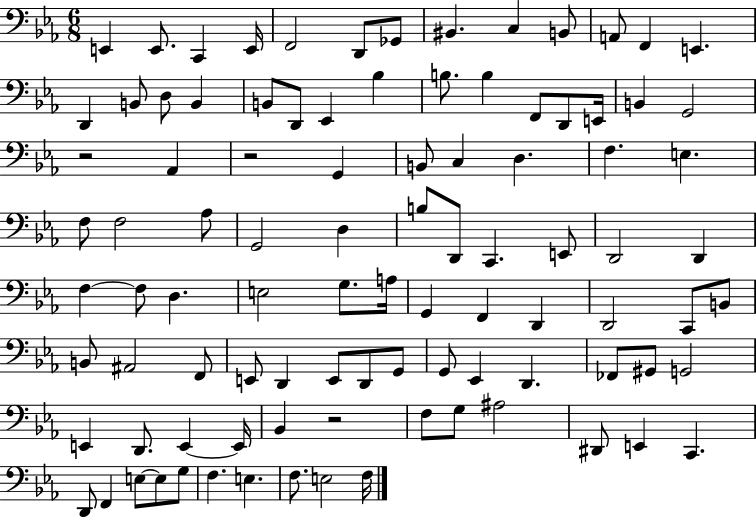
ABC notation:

X:1
T:
M:6/8
L:1/8
K:Eb clef=bass
=E,,2 =E,,3/2 C,,2 =E,,/2 | F,,4 D,, _G,, | ^B,,3 C,2 =B,, | =A,, F,,2 =E,,3 |
D,,2 =B,, D, =B,,2 | =B,, D,, E,,2 _B,2 | =B,3/2 =B,2 F,, D,, =E,,/2 | =B,,2 G,,4 |
z4 A,,2 | z4 G,,2 | =B,, C,2 D,3 | F,3 =E,3 |
F, F,4 A, | G,,4 D,2 | =B, D,, C,,3 =E,, | D,,4 D,,2 |
F,2- F, D,3 | =E,4 G,3/2 =A,/2 | G,,2 F,,2 D,,2 | D,,4 C,, =B,, |
=B,, ^A,,4 F,, | =E,, D,,2 =E,, D,, G,, | G,, E,,2 D,,3 | _F,, ^G,, =G,,4 |
=E,,2 D,,3/2 =E,,2- =E,,/2 | B,,2 z4 | F, G, ^A,4 | ^D,, =E,,2 C,,3 |
D,, F,,2 =E,- =E, G, | F,3 =E,3 | F,3/2 =E,4 F,/2 |]